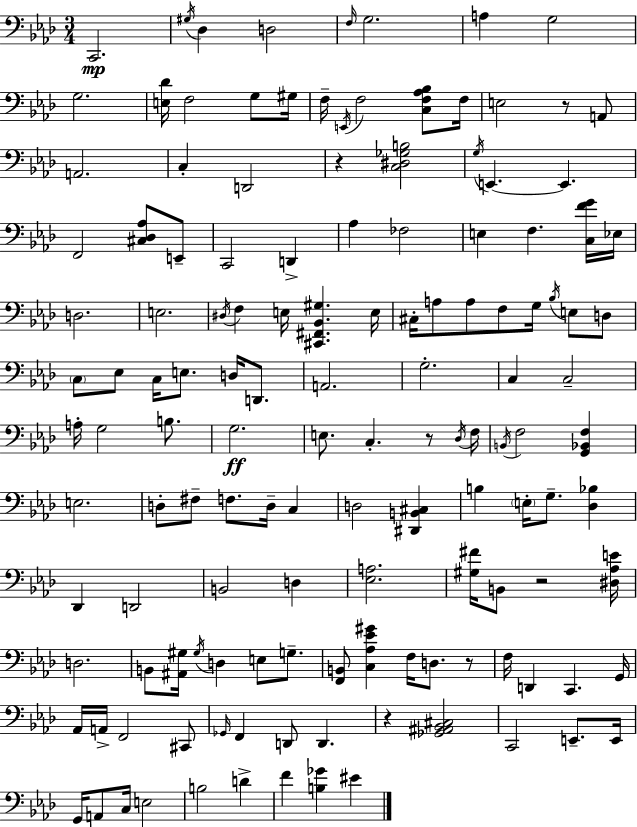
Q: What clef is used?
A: bass